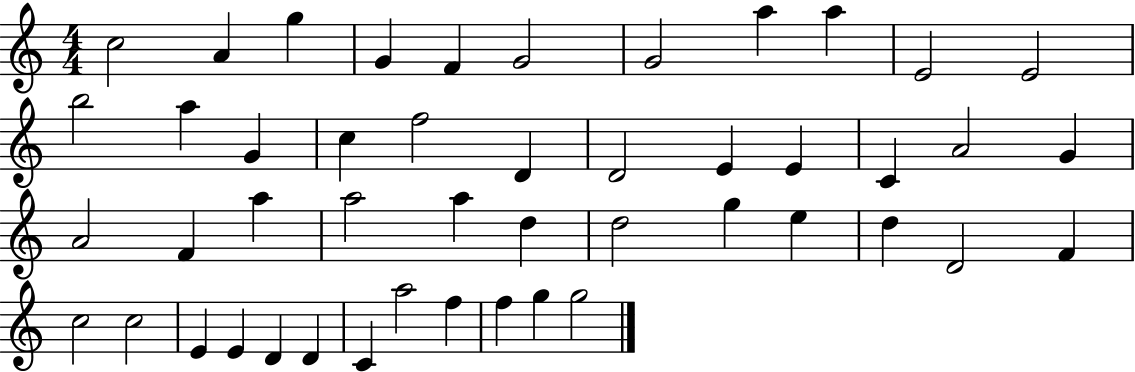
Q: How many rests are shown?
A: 0